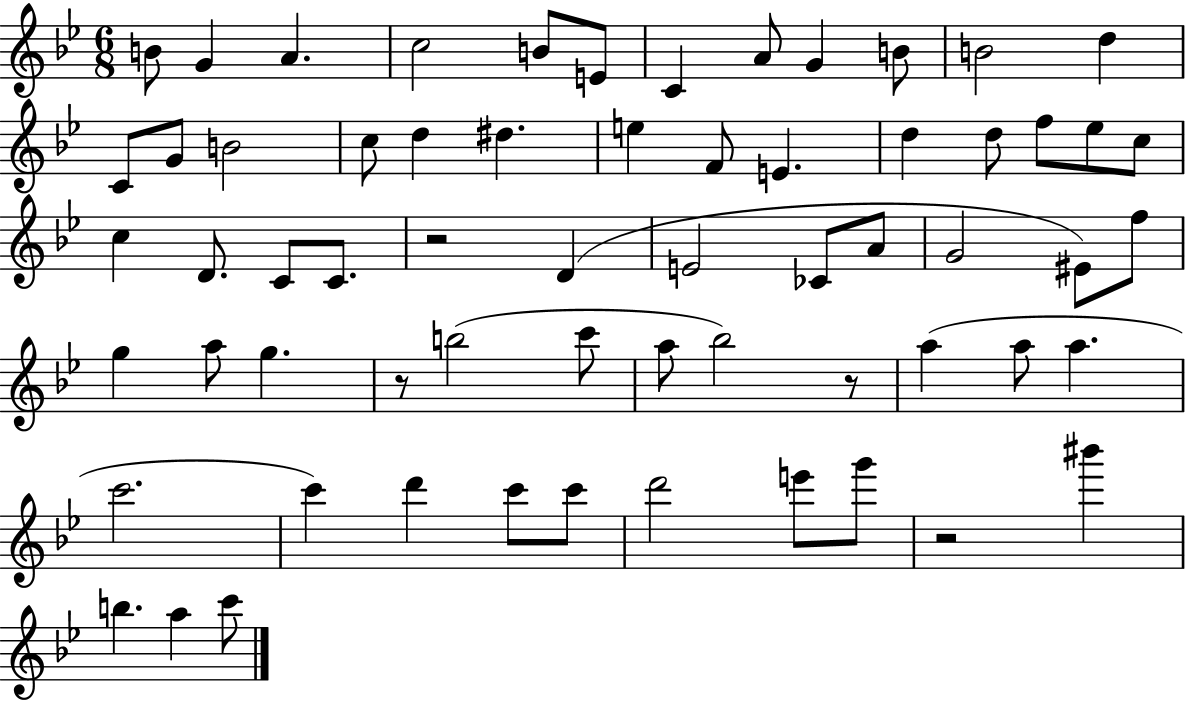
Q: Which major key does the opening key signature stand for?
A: Bb major